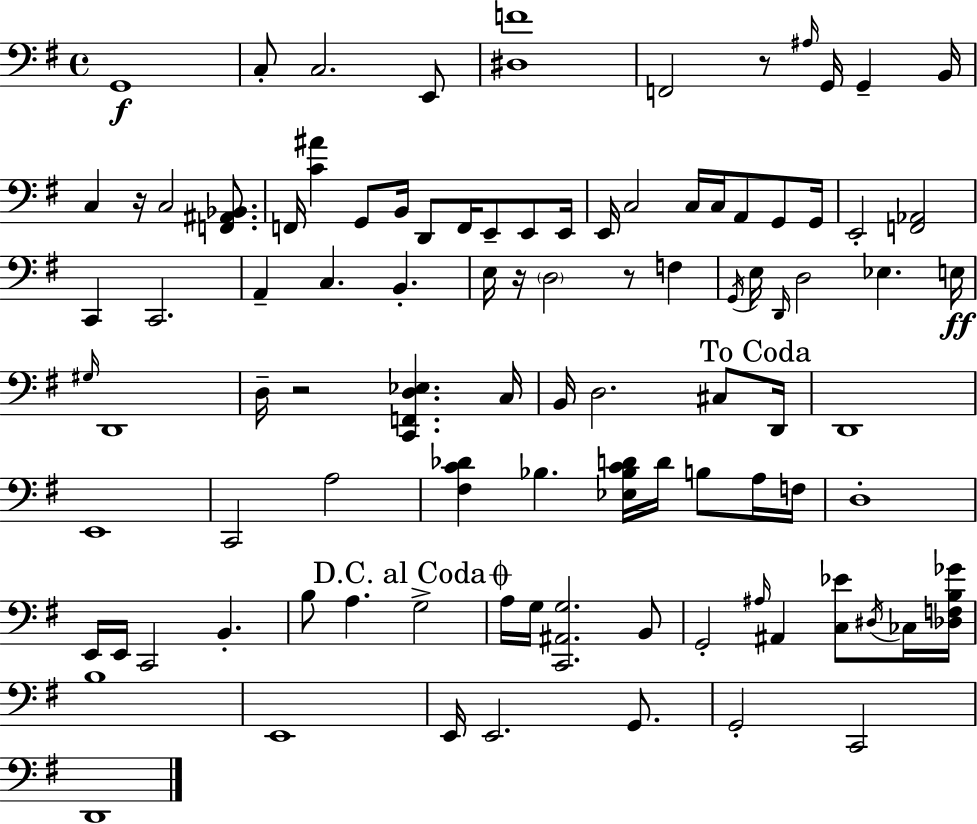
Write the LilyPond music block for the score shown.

{
  \clef bass
  \time 4/4
  \defaultTimeSignature
  \key e \minor
  g,1\f | c8-. c2. e,8 | <dis f'>1 | f,2 r8 \grace { ais16 } g,16 g,4-- b,16 | \break c4 r16 c2 <f, ais, bes,>8. | f,16 <c' ais'>4 g,8 b,16 d,8 f,16 e,8-- e,8 e,16 | e,16 c2 c16 c16 a,8 g,8 g,16 | e,2-. <f, aes,>2 | \break c,4 c,2. | a,4-- c4. b,4.-. | e16 r16 \parenthesize d2 r8 f4 | \acciaccatura { g,16 } e16 \grace { d,16 } d2 ees4. e16\ff | \break \grace { gis16 } d,1 | d16-- r2 <c, f, d ees>4. c16 | b,16 d2. cis8 d,16 | \once \override Score.RehearsalMark.break-visibility = #begin-of-line-invisible \once \override Score.RehearsalMark.self-alignment-X = #RIGHT \mark "To Coda" d,1 | \break e,1 | c,2 a2 | <fis c' des'>4 bes4. <ees bes c' d'>16 d'16 b8 a16 f16 | d1-. | \break e,16 e,16 c,2 b,4.-. | b8 a4. g2-> | \once \override Score.RehearsalMark.break-visibility = #begin-of-line-invisible \once \override Score.RehearsalMark.self-alignment-X = #RIGHT \mark "D.C. al Coda" <>^\markup { \musicglyph "scripts.coda" } a16 g16 <c, ais, g>2. b,8 | g,2-. \grace { ais16 } ais,4 <c ees'>8 \acciaccatura { dis16 } ces16 <des f b ges'>16 | \break b1 | e,1 | e,16 e,2. g,8. | g,2-. c,2 | \break d,1 | \bar "|."
}